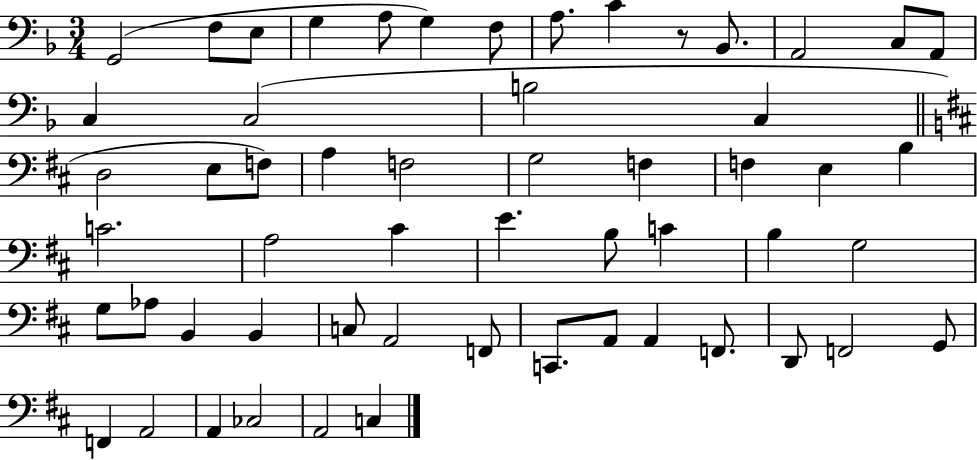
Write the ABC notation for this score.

X:1
T:
M:3/4
L:1/8
K:F clef=bass
(G,,4 F, E, | G,2 A, G,2) F, | A,3/2 C2 z B,,3/2 | A,,4 C, A,, |
C,2 (C,4 | =B,4 C,2 ||
K:D clef=bass
D,4 E, =F,) | A,2 =F,4 | G,4 =F,2 | =F,2 E,2 B,2 |
=C6 | A,4 C2 | E3 B, =C2 | B,2 G,4 |
G, _A, B,,2 B,,2 | =C, A,,4 =F,, | =C,,3/2 A,, A,,2 =F,,3/2 | D,, =F,,4 G,, |
=F,,2 A,,4 | A,,2 _C,4 | A,,4 =C,2 |]